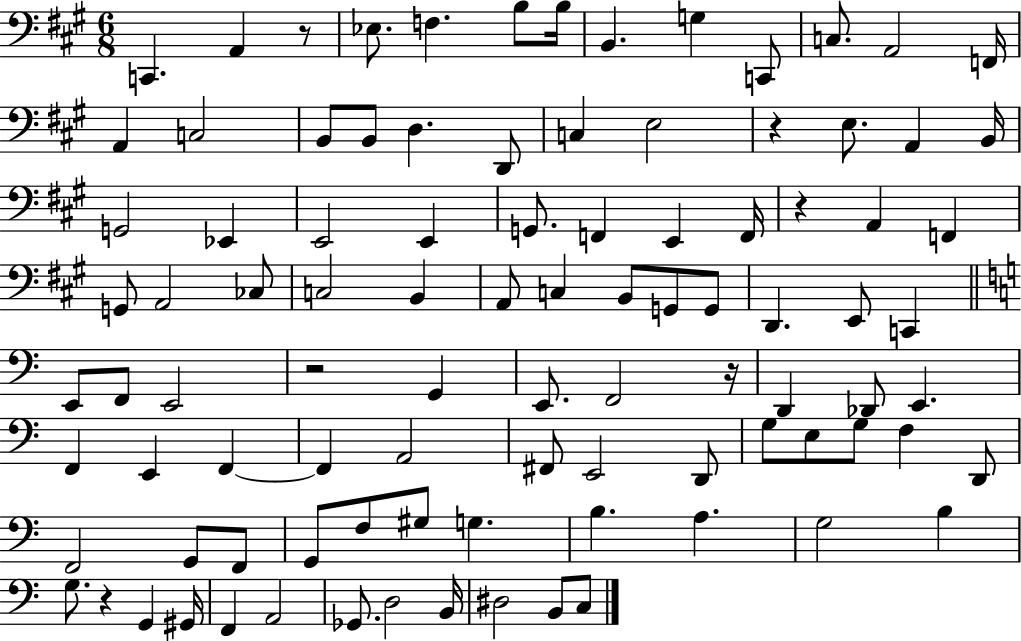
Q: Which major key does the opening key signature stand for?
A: A major